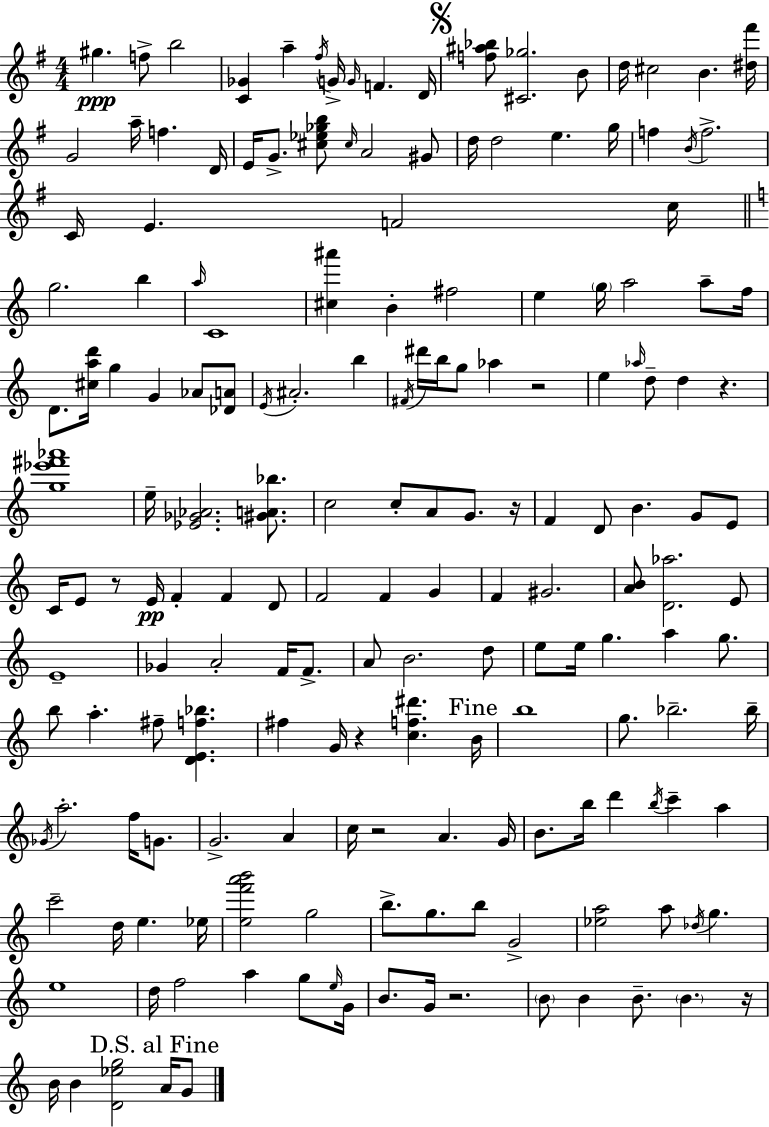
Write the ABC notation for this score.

X:1
T:
M:4/4
L:1/8
K:Em
!ppp!^g3 !accent!=f b4 | [C_G]2 !tenuto!a2 {/f/2} !accent!=G/2 {=G/2} =F3 D/2 !segno!| [=f^a_b] [^C_g]6 =B | d/2 ^c4 B3 [^df']/2 |
G4 !tenuto!a/2 =f3 D/2 | E/2 !accent!G3/2 [^c_e_gb] {^c/2} A4 ^G | d/2 d4 e3 g/2 | =f2 {/B/2} !accent!=f6 |
C/2 E3 =F4 c/2 ||
K:C
g6 b2 | {a/2} C8 | [^c^a']2 .B2 ^f4 | e2 g/2 a4 !tenuto!a f/2 |
D3/2 [^cad']/2 g2 G2 _A [_D=A] | {/E/2} .^A6 b2 | {/^F/2} ^d'/2 b/2 g _a2 z4 | e2 {_a/2} !tenuto!d d2 z3 |
[g_e'^f'_a']8 | !tenuto!e/2 [_E_G_A]6 [^G=A_b]3/2 | c4 .c A G3/2 z/2 | F2 D B3 G E |
C/2 E z !pp!E/2 .F2 F2 D | F4 F2 G2 | F2 ^G6 | [AB] [D_a]6 E |
!tenuto!E8 | _G2 .A4 F/2 !accent!F3/2 | A B6 d | e e/2 g3 a2 g3/2 |
b .a3 !tenuto!^f [DE=f_b]3 | ^f2 G/2 z2 [c=f^d']3 B/2 "^Fine"| b8 | g3/2 !tenuto!_b6 !tenuto!_b/2 |
{/_G/2} .a6 f/2 =G3/2 | !accent!G6 A2 | c/2 z4 A3 G/2 | B3/2 b/2 d'2 {/b/2} !tenuto!c'2 a2 |
!tenuto!c'4 d/2 e3 _e/2 | [ef'a'b']4 g4 | !accent!b3/2 g3/2 b !accent!G4 | [_ea]4 a {/_d/2} g3 |
e8 | d/2 f4 a2 g {e/2} G/2 | B3/2 G/2 z6 | B B2 !tenuto!B3/2 B3 z/2 |
B/2 B2 [D_eg]4 A/2 G "^D.S. al Fine"|]